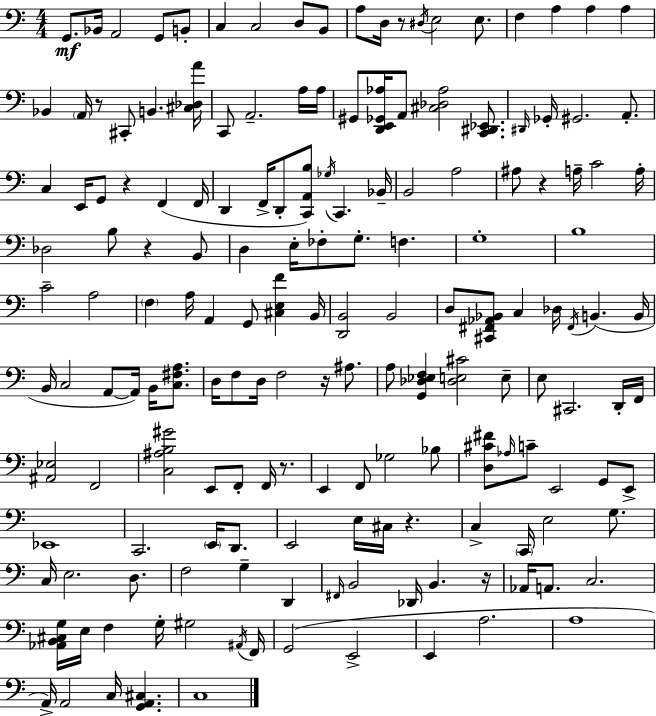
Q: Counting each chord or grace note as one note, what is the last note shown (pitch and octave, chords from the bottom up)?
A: C3